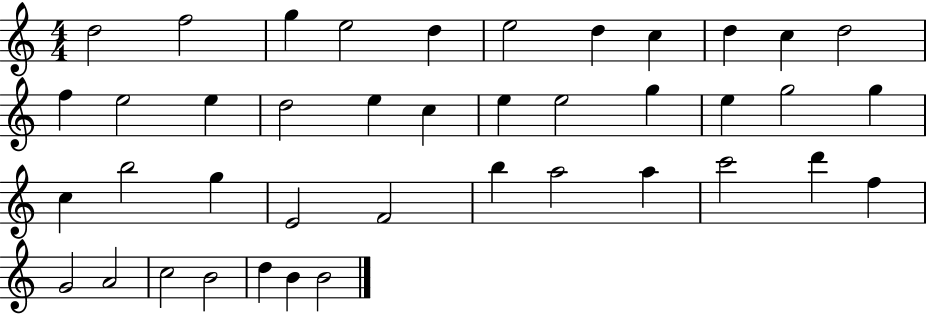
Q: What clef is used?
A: treble